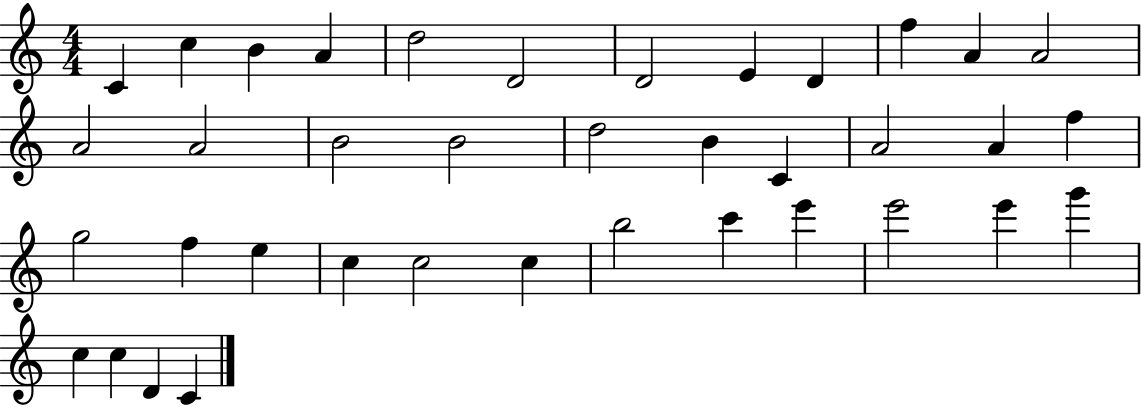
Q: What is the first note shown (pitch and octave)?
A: C4